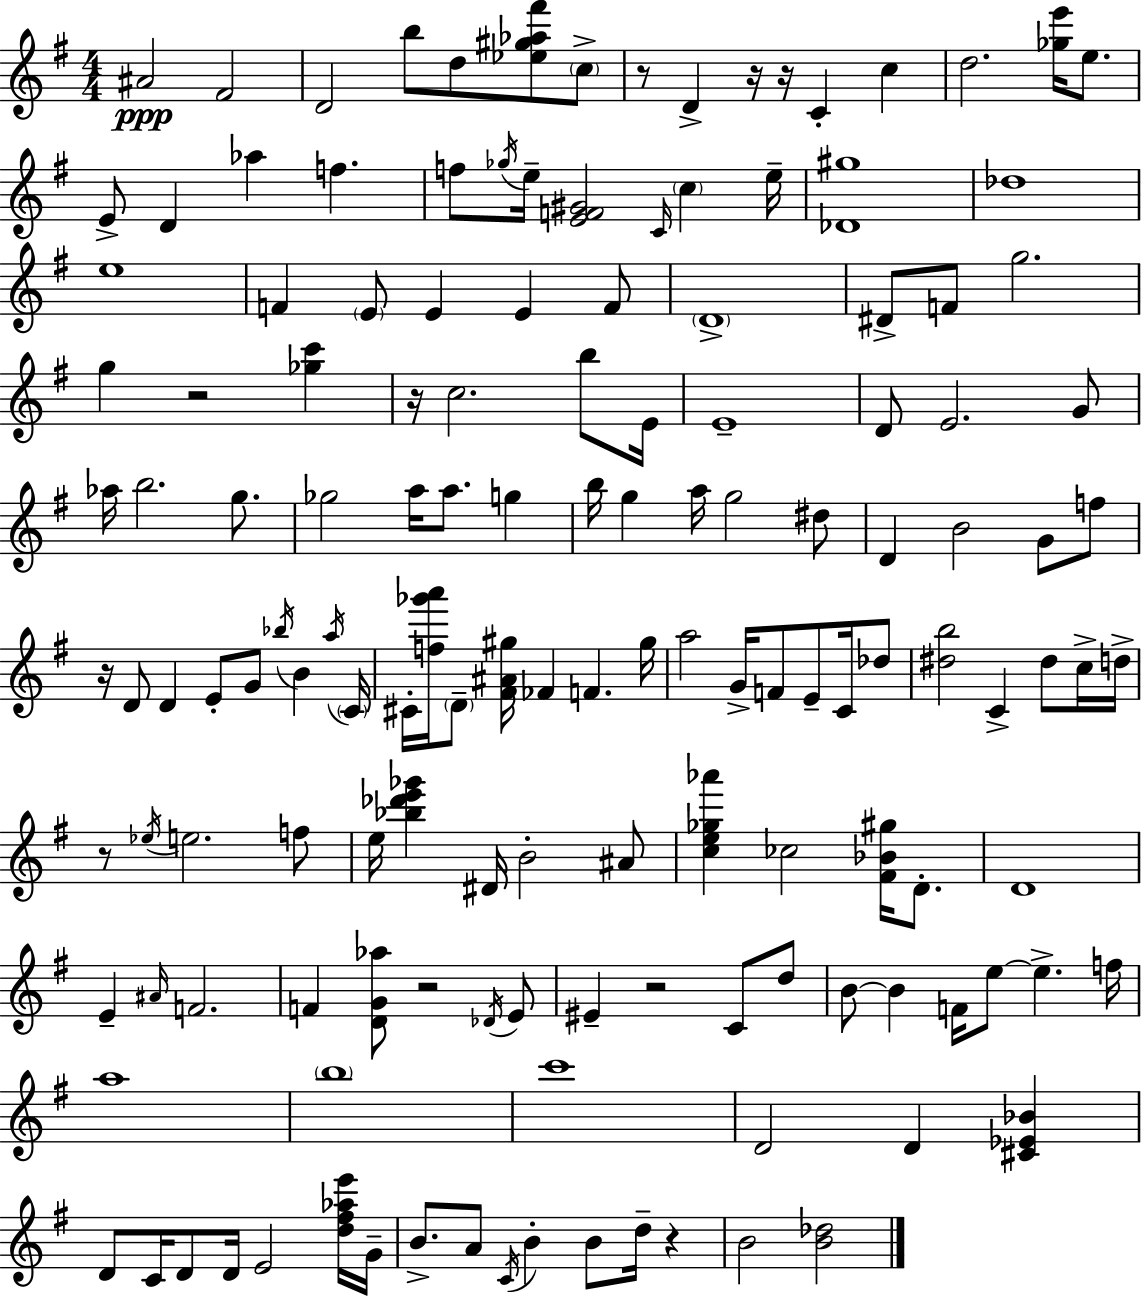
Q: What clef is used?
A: treble